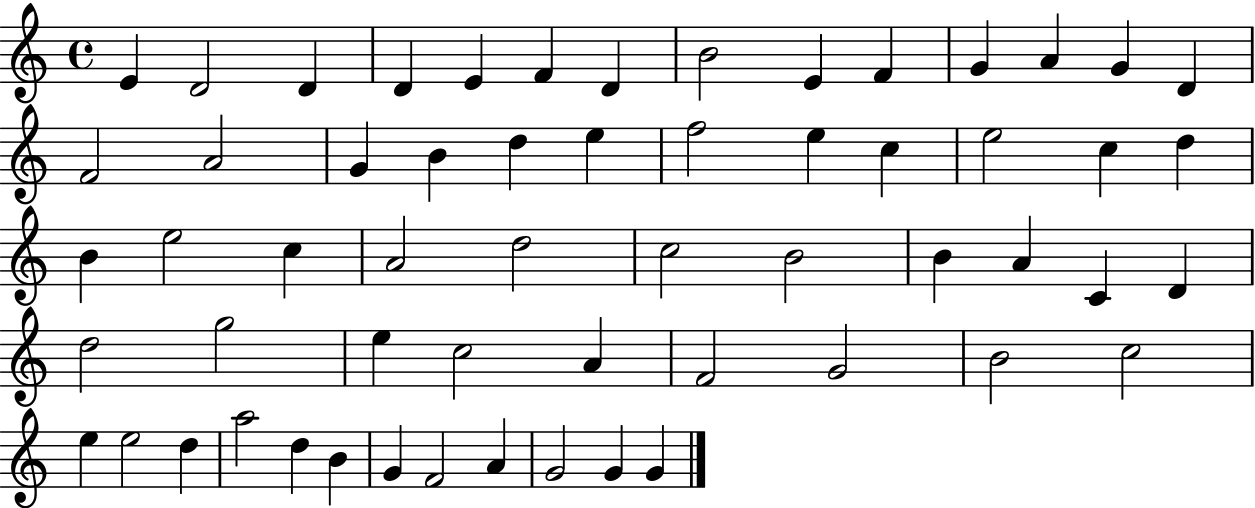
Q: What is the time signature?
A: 4/4